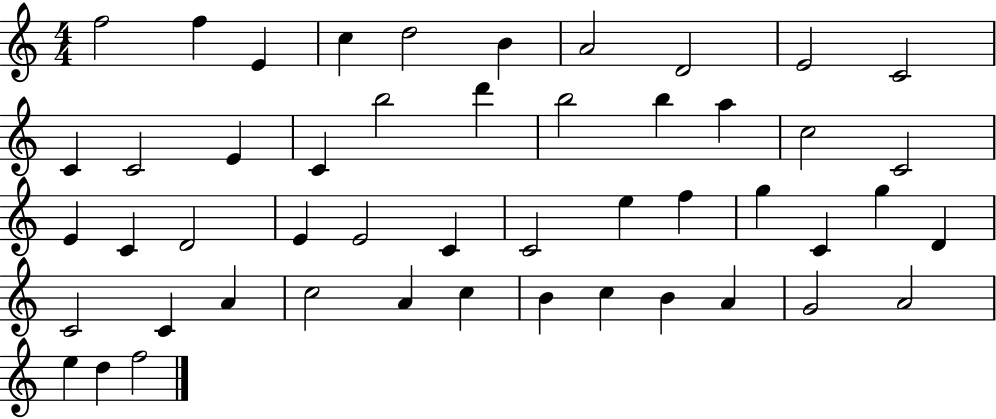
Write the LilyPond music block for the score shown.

{
  \clef treble
  \numericTimeSignature
  \time 4/4
  \key c \major
  f''2 f''4 e'4 | c''4 d''2 b'4 | a'2 d'2 | e'2 c'2 | \break c'4 c'2 e'4 | c'4 b''2 d'''4 | b''2 b''4 a''4 | c''2 c'2 | \break e'4 c'4 d'2 | e'4 e'2 c'4 | c'2 e''4 f''4 | g''4 c'4 g''4 d'4 | \break c'2 c'4 a'4 | c''2 a'4 c''4 | b'4 c''4 b'4 a'4 | g'2 a'2 | \break e''4 d''4 f''2 | \bar "|."
}